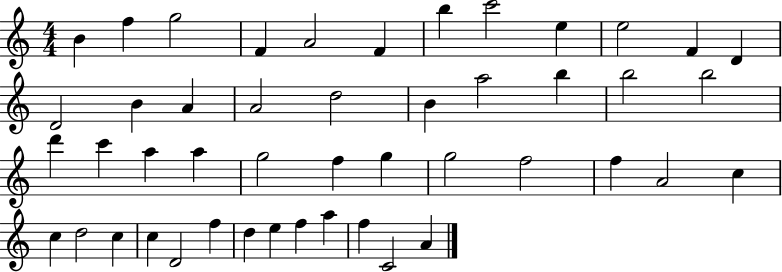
X:1
T:
M:4/4
L:1/8
K:C
B2 f2 g4 | F2 A4 F2 | b2 c'4 e2 | e4 F2 D2 |
D4 B2 A2 | A4 d4 | B2 a4 b2 | b4 b4 |
d'2 c'2 a2 a2 | g4 f2 g2 | g4 f4 | f2 A4 c2 |
c2 d4 c2 | c2 D4 f2 | d2 e2 f2 a2 | f2 C4 A2 |]